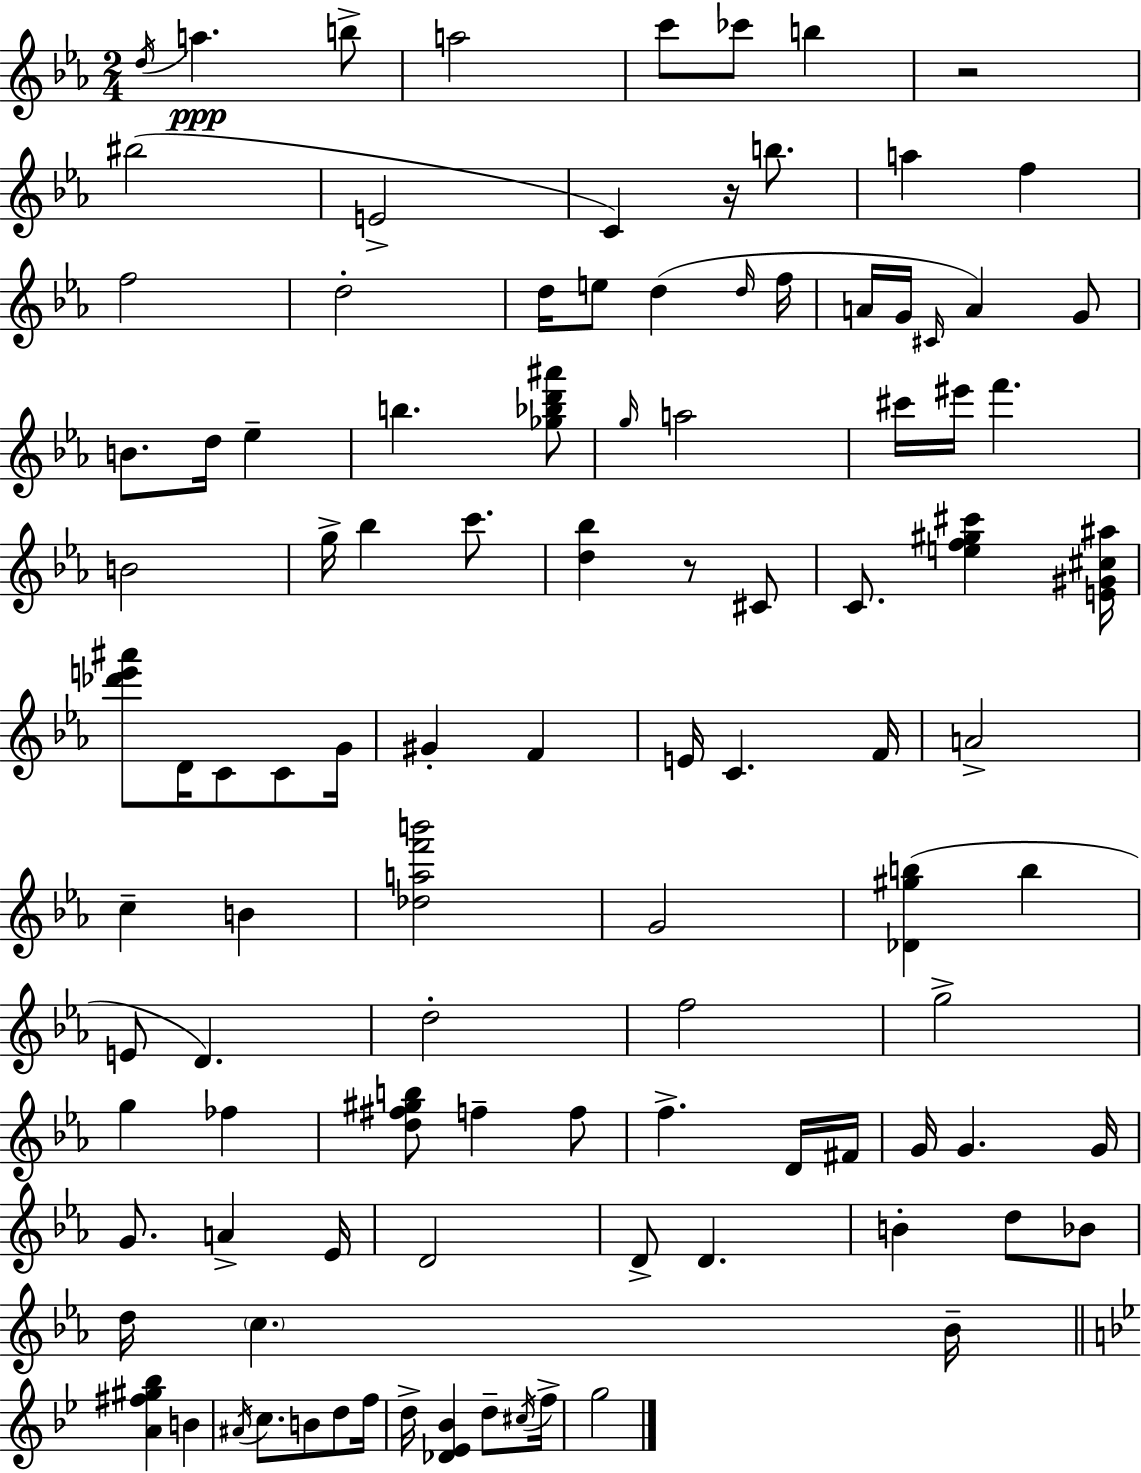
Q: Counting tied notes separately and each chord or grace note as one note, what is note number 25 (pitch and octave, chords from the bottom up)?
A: G4